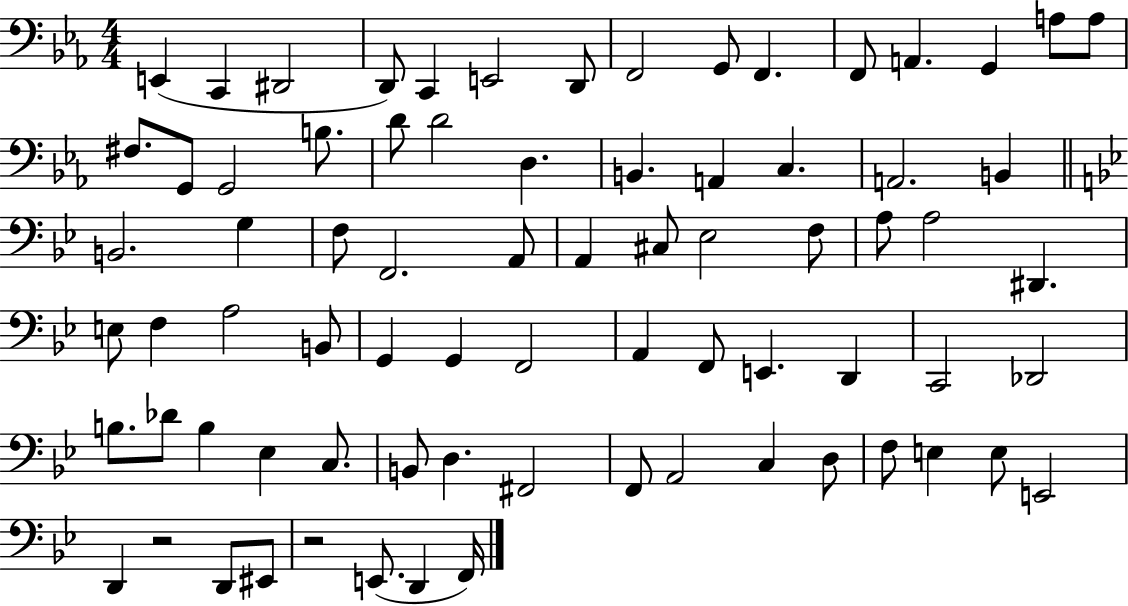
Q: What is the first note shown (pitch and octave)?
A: E2